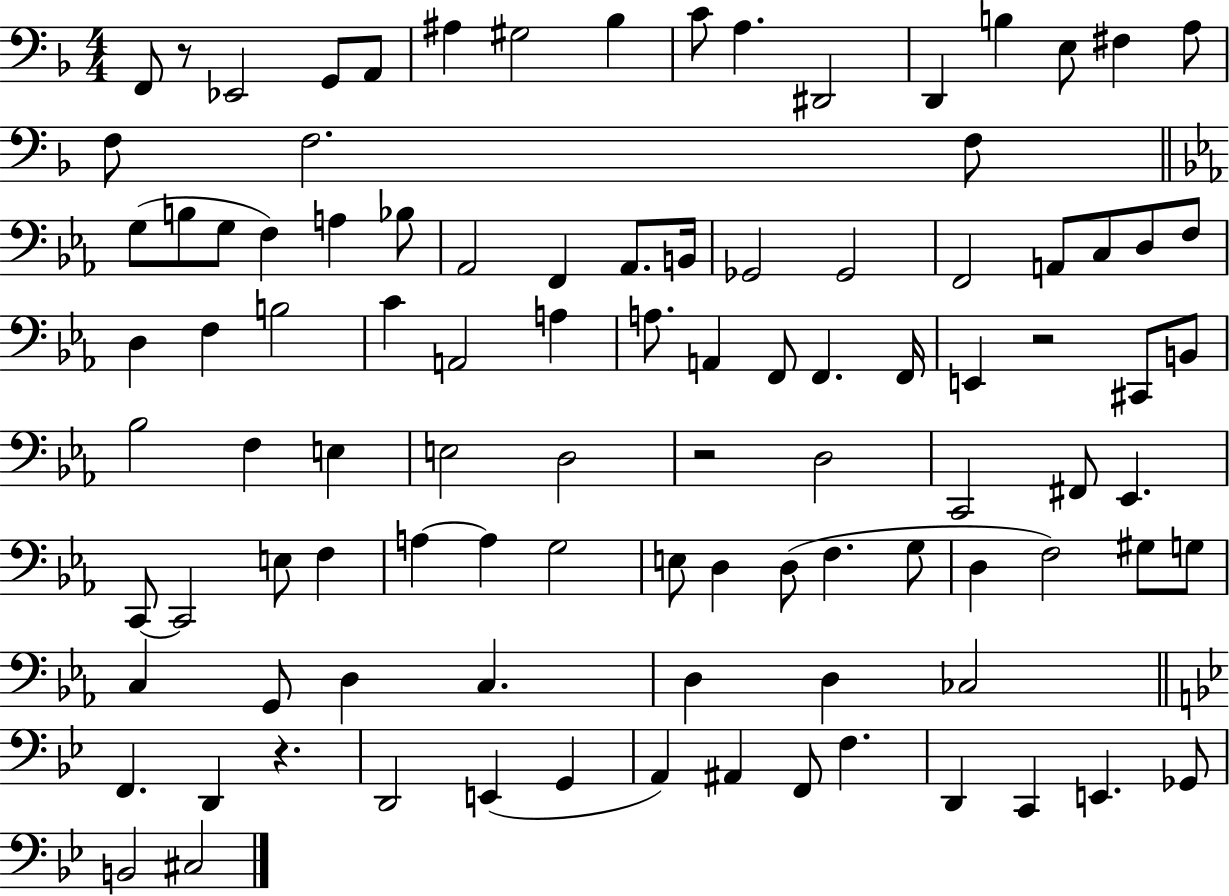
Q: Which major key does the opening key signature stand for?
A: F major